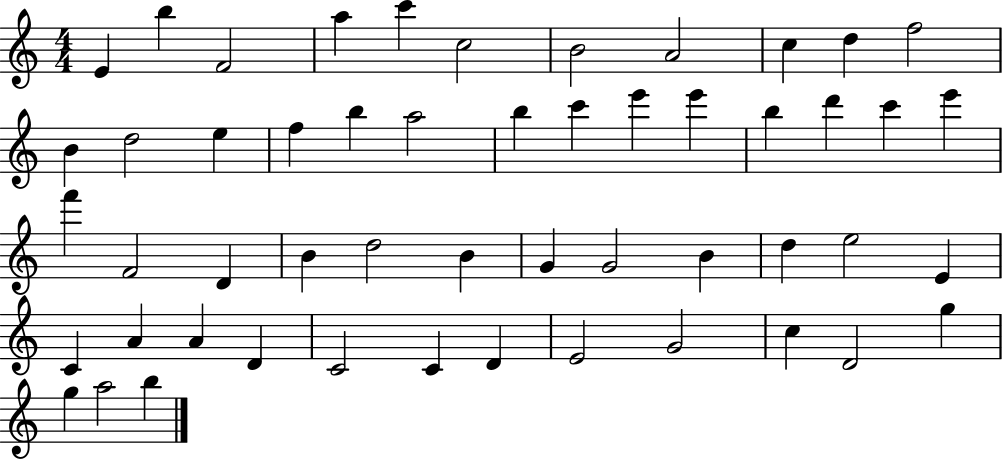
{
  \clef treble
  \numericTimeSignature
  \time 4/4
  \key c \major
  e'4 b''4 f'2 | a''4 c'''4 c''2 | b'2 a'2 | c''4 d''4 f''2 | \break b'4 d''2 e''4 | f''4 b''4 a''2 | b''4 c'''4 e'''4 e'''4 | b''4 d'''4 c'''4 e'''4 | \break f'''4 f'2 d'4 | b'4 d''2 b'4 | g'4 g'2 b'4 | d''4 e''2 e'4 | \break c'4 a'4 a'4 d'4 | c'2 c'4 d'4 | e'2 g'2 | c''4 d'2 g''4 | \break g''4 a''2 b''4 | \bar "|."
}